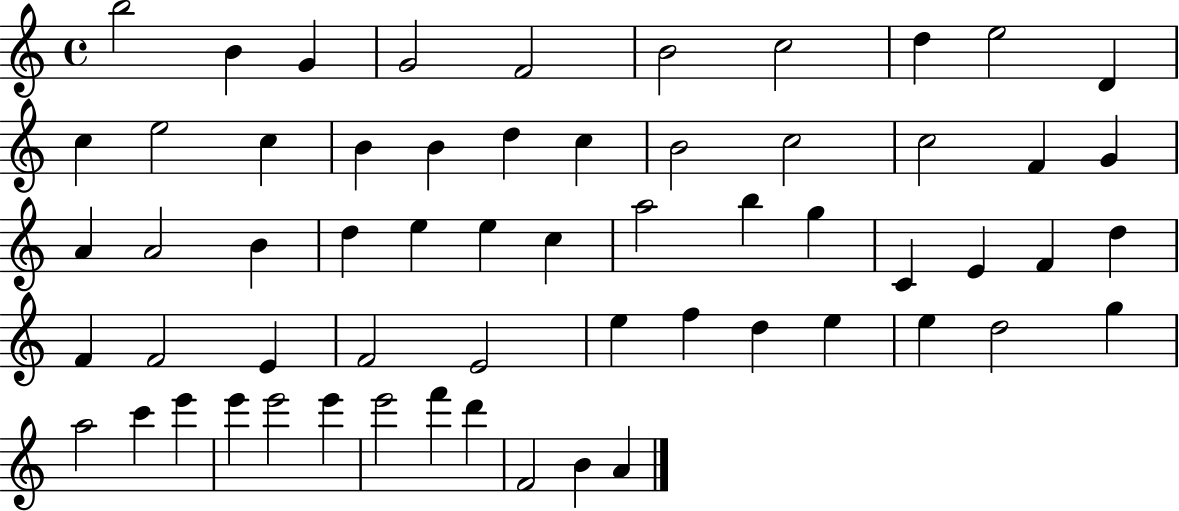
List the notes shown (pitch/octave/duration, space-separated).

B5/h B4/q G4/q G4/h F4/h B4/h C5/h D5/q E5/h D4/q C5/q E5/h C5/q B4/q B4/q D5/q C5/q B4/h C5/h C5/h F4/q G4/q A4/q A4/h B4/q D5/q E5/q E5/q C5/q A5/h B5/q G5/q C4/q E4/q F4/q D5/q F4/q F4/h E4/q F4/h E4/h E5/q F5/q D5/q E5/q E5/q D5/h G5/q A5/h C6/q E6/q E6/q E6/h E6/q E6/h F6/q D6/q F4/h B4/q A4/q